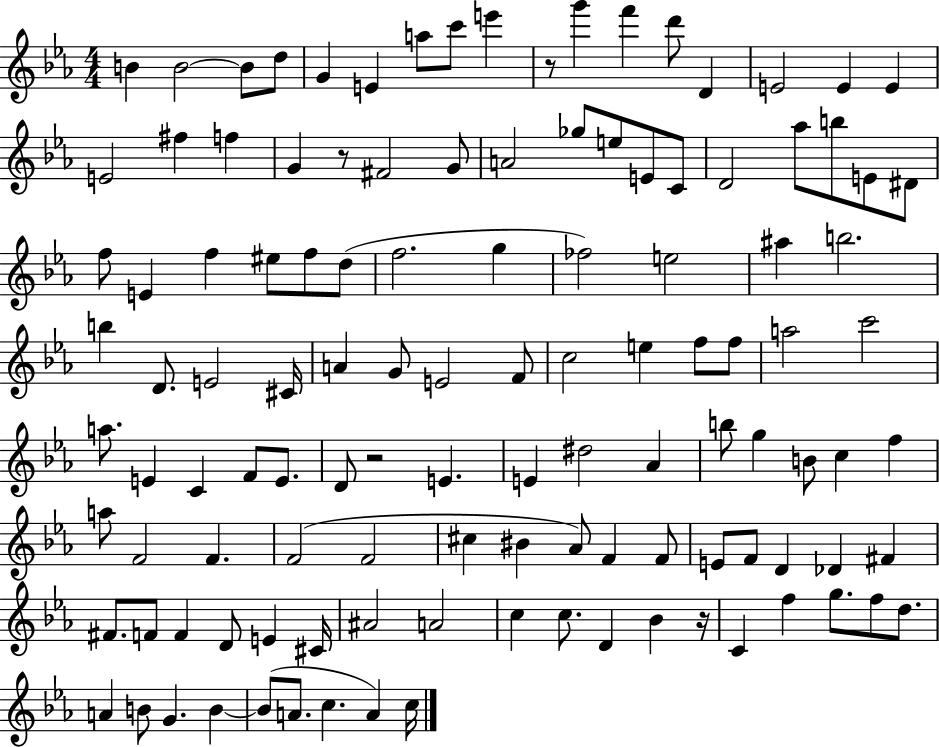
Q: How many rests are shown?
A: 4